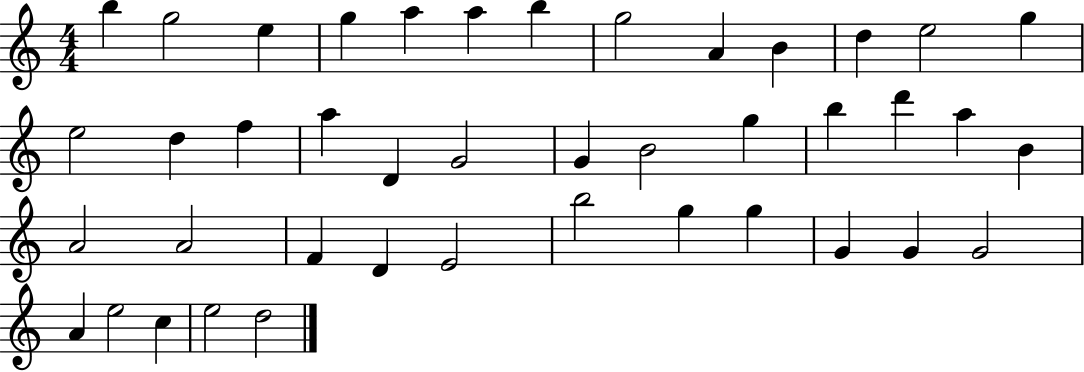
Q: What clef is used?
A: treble